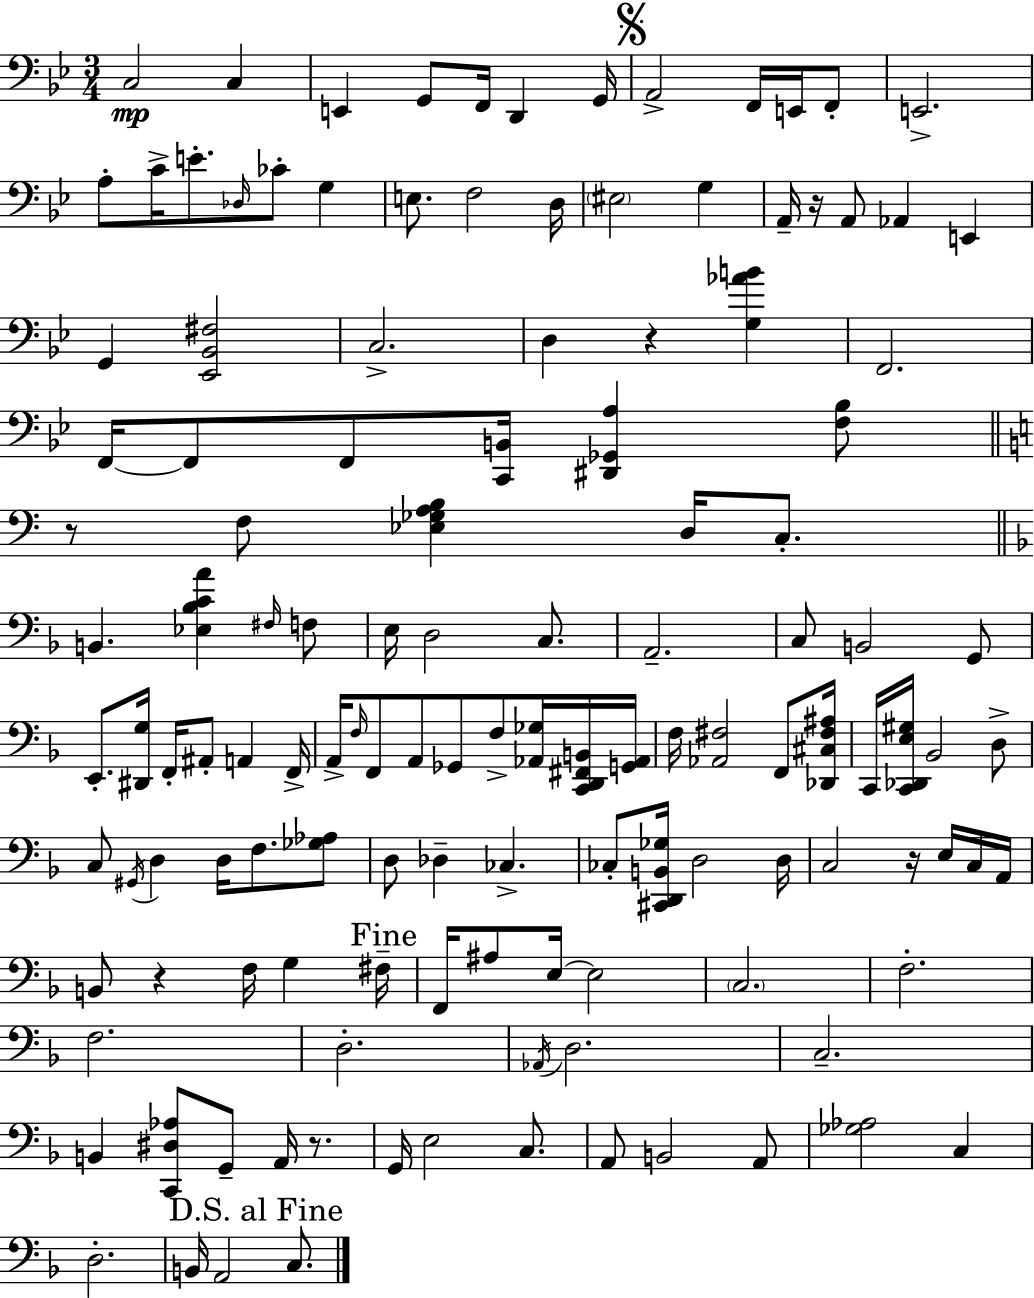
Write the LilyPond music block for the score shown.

{
  \clef bass
  \numericTimeSignature
  \time 3/4
  \key bes \major
  c2\mp c4 | e,4 g,8 f,16 d,4 g,16 | \mark \markup { \musicglyph "scripts.segno" } a,2-> f,16 e,16 f,8-. | e,2.-> | \break a8-. c'16-> e'8.-. \grace { des16 } ces'8-. g4 | e8. f2 d16 | \parenthesize eis2 g4 | a,16-- r16 a,8 aes,4 e,4 | \break g,4 <ees, bes, fis>2 | c2.-> | d4 r4 <g aes' b'>4 | f,2. | \break f,16~ f,8 f,8 <c, b,>16 <dis, ges, a>4 <f bes>8 | \bar "||" \break \key c \major r8 f8 <ees ges a b>4 d16 c8.-. | \bar "||" \break \key d \minor b,4. <ees bes c' a'>4 \grace { fis16 } f8 | e16 d2 c8. | a,2.-- | c8 b,2 g,8 | \break e,8.-. <dis, g>16 f,16-. ais,8-. a,4 f,16-> | a,16-> \grace { f16 } f,8 a,8 ges,8 f8-> <aes, ges>16 <c, d, fis, b,>16 <g, aes,>16 | f16 <aes, fis>2 f,8 <des, cis fis ais>16 | c,16 <c, des, e gis>16 bes,2 d8-> | \break c8 \acciaccatura { gis,16 } d4 d16 f8. <ges aes>8 | d8 des4-- ces4.-> | ces8-. <cis, d, b, ges>16 d2 d16 | c2 r16 e16 c16 a,16 | \break b,8 r4 f16 g4 fis16-- | \once \override Score.RehearsalMark.break-visibility = #begin-of-line-invisible \once \override Score.RehearsalMark.self-alignment-X = #RIGHT \mark "Fine" f,16 ais8 e16~ e2 | \parenthesize c2. | f2.-. | \break f2. | d2.-. | \acciaccatura { aes,16 } d2. | c2.-- | \break b,4 <c, dis aes>8 g,8-- a,16 r8. | g,16 e2 c8. | a,8 b,2 a,8 | <ges aes>2 c4 | \break d2.-. | b,16 a,2 c8. | \once \override Score.RehearsalMark.break-visibility = #begin-of-line-invisible \once \override Score.RehearsalMark.self-alignment-X = #RIGHT \mark "D.S. al Fine" \bar "|."
}